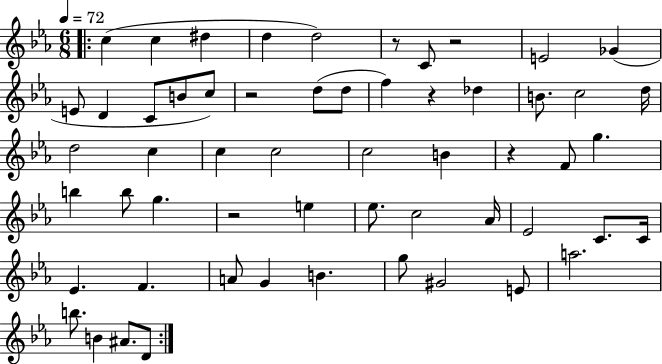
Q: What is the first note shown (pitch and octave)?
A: C5